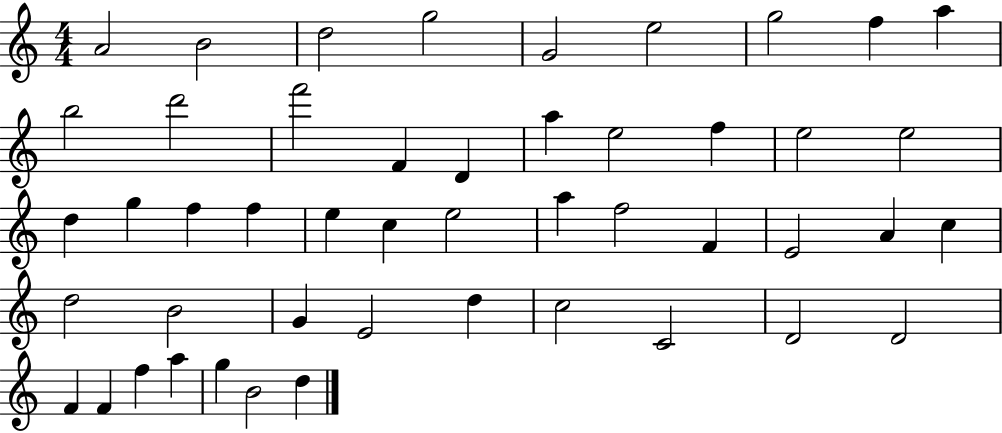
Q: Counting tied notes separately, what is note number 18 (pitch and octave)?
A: E5